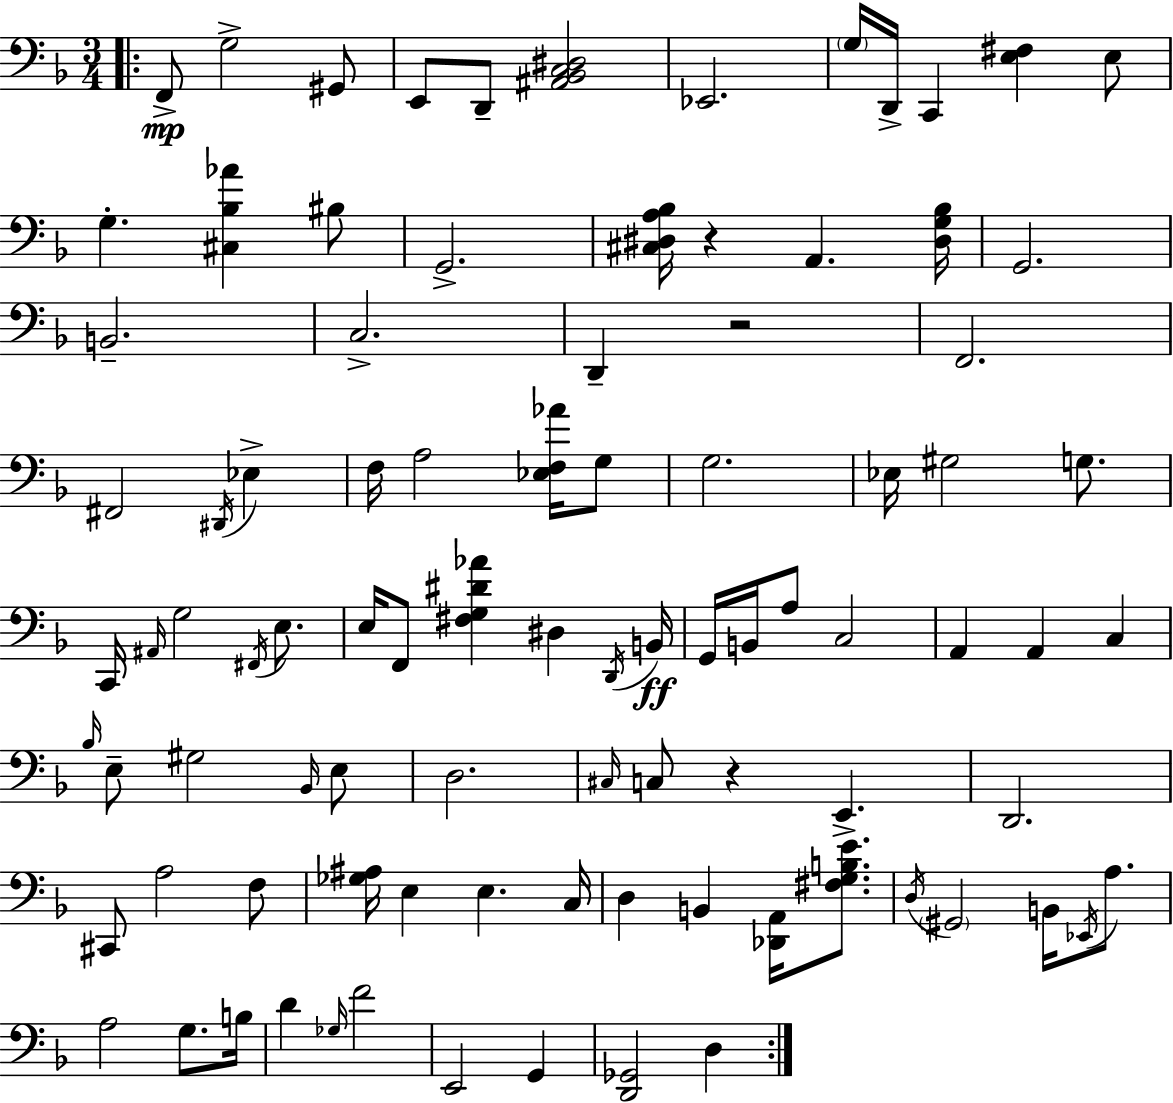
X:1
T:
M:3/4
L:1/8
K:F clef=bass
|: !mp!!accent!F,, !accent!G,4 ^G,, | E,, !tenuto!D,, [^A,,B,,C,^D,]4 | _E,,6 | G,/2 !accent!D,,/2 C,,2 [E,^F,]2 E, |
.G,3 [^C,B,_A]2 ^B, | !accent!G,,6 | [^C,^D,A,B,]/2 z2 A,,3 [^D,G,B,]/2 | G,,6 |
!tenuto!=B,,6 | !accent!C,6 | !tenuto!D,,2 z4 | F,,6 |
^F,,4 {/^D,,/2} !accent!_E,2 | F,/2 A,4 [_E,F,_A]/2 G, | G,6 | _E,/2 ^G,4 =G,3/2 |
C,,/2 {^A,,/2} G,4 {/^F,,/2} E,3/2 | E,/2 F,, [^F,G,^D_A]2 ^D,2 {/=D,,/2} !ff!=B,,/2 | G,,/2 =B,,/2 A, C,4 | A,,2 A,,2 C,2 |
{B,/2} !tenuto!E, ^G,4 {B,,/2} E, | D,6 | {^C,/2} =C, z2 !accent!E,,3 | D,,6 |
^C,, A,4 F, | [_G,^A,]/2 E,2 E,3 C,/2 | D,2 =B,,2 [_D,,A,,]/2 [^F,G,=B,E]3/2 | {/D,/2} ^G,,4 =B,,/2 {/_E,,/2} A,3/2 |
A,4 G,3/2 =B,/2 | D2 {_G,/2} F4 | E,,4 G,,2 | [D,,_G,,]4 D,2 :|